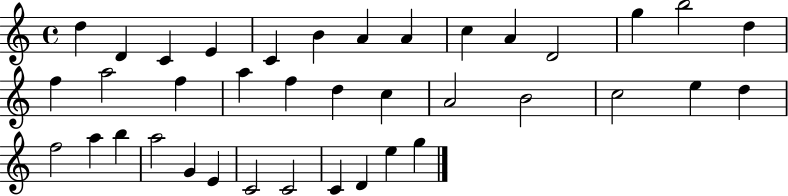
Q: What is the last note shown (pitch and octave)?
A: G5